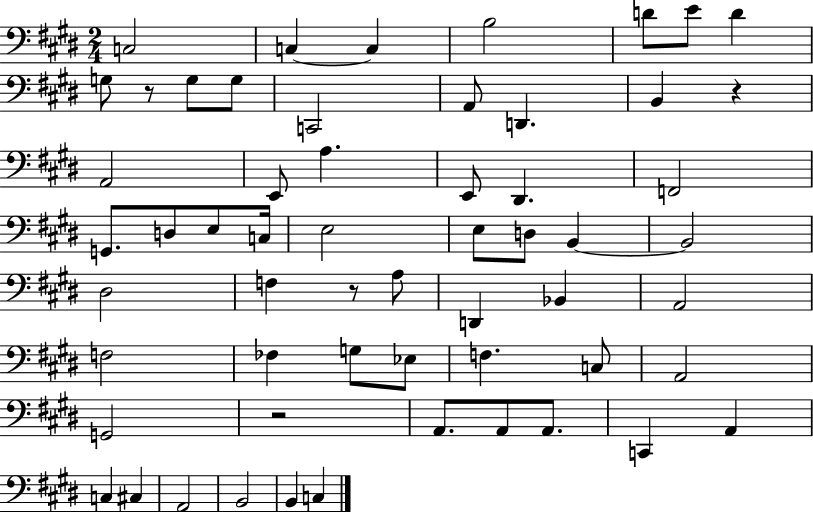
C3/h C3/q C3/q B3/h D4/e E4/e D4/q G3/e R/e G3/e G3/e C2/h A2/e D2/q. B2/q R/q A2/h E2/e A3/q. E2/e D#2/q. F2/h G2/e. D3/e E3/e C3/s E3/h E3/e D3/e B2/q B2/h D#3/h F3/q R/e A3/e D2/q Bb2/q A2/h F3/h Fb3/q G3/e Eb3/e F3/q. C3/e A2/h G2/h R/h A2/e. A2/e A2/e. C2/q A2/q C3/q C#3/q A2/h B2/h B2/q C3/q